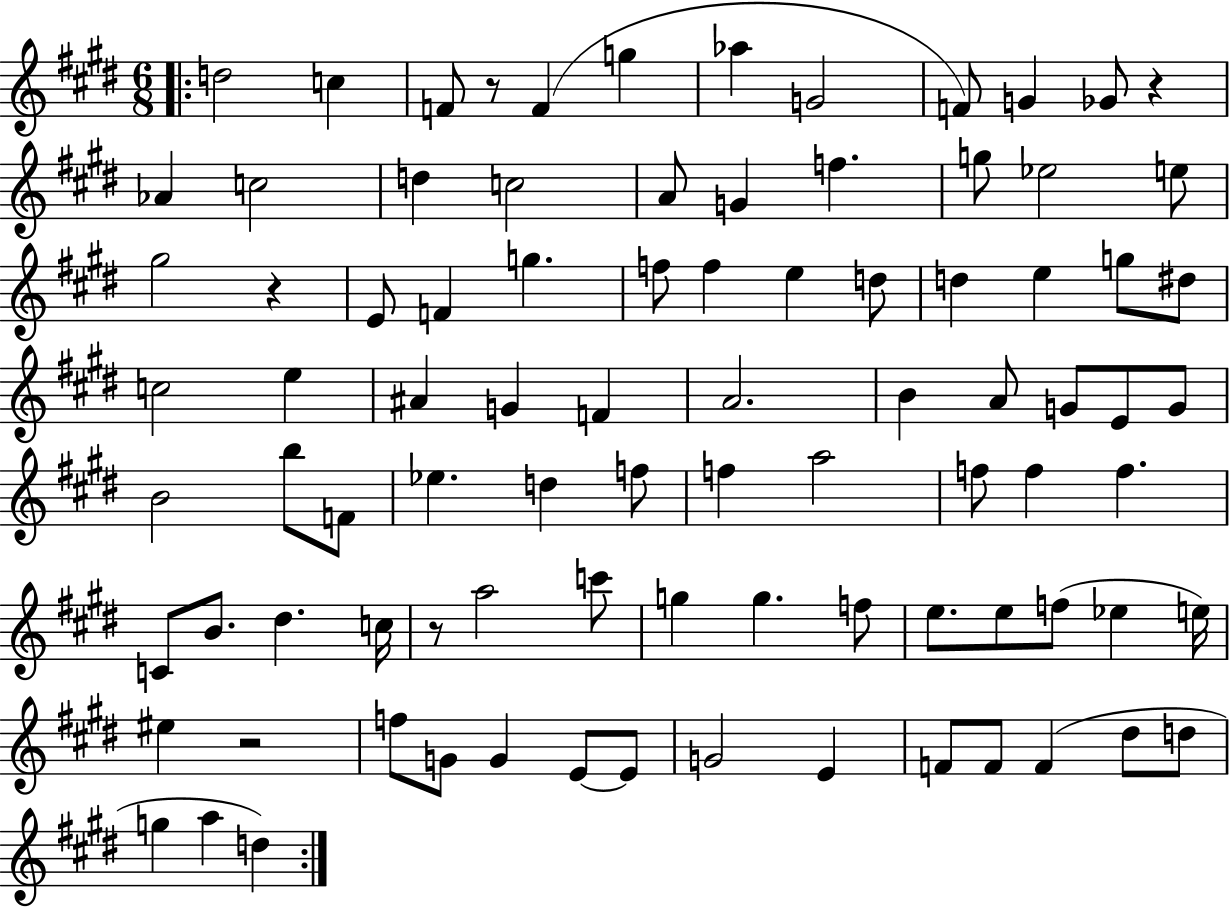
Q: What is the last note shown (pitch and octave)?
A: D5